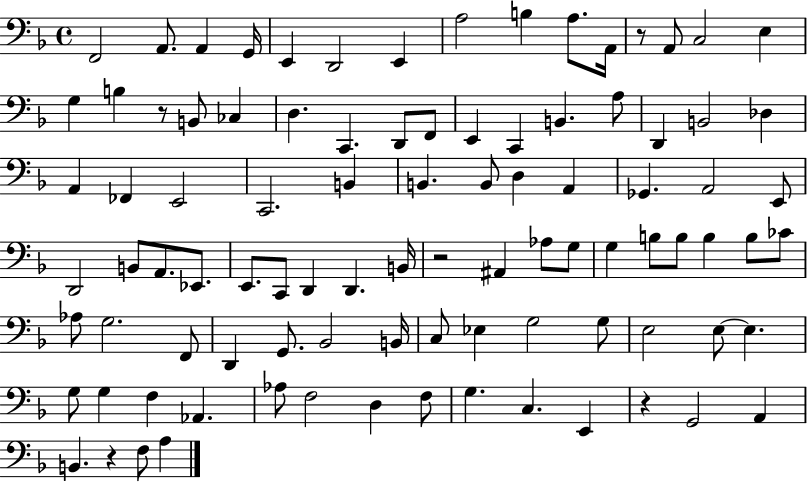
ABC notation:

X:1
T:
M:C
L:1/8
K:F clef=bass
F,,4 A,,3/2 A,,2 G,,/2 | E,,2 D,,4 E,,2 | A,4 =B,2 A,3/2 A,,/2 | z A,, C,4 E,2 |
G,2 =B,2 z =B,, _C,2 | D,3 C,,3 D,, F,, | E,,2 C,,2 =B,,3 A, | D,,2 =B,,4 _D,2 |
A,,2 _F,,2 E,,4 | C,,6 =B,,2 | =B,,3 =B,, D,2 A,,2 | _G,,3 A,,4 E,, |
D,,4 =B,, A,,3/2 _E,,3/2 | E,,3/2 C,, D,,2 D,,3 =B,,/2 | z4 ^A,,2 _A, G, | G,2 =B, =B, =B,2 =B, _C |
_A, G,6 F,, | D,,2 G,,3/2 B,,4 =B,,/2 | C, _E,2 G,4 G, | E,4 E,- E,3 |
G, G,2 F,2 _A,,3 | _A, F,4 D,2 F, | G,3 C,3 E,,2 | z2 G,,4 A,,2 |
=B,,3 z2 F, A,2 |]